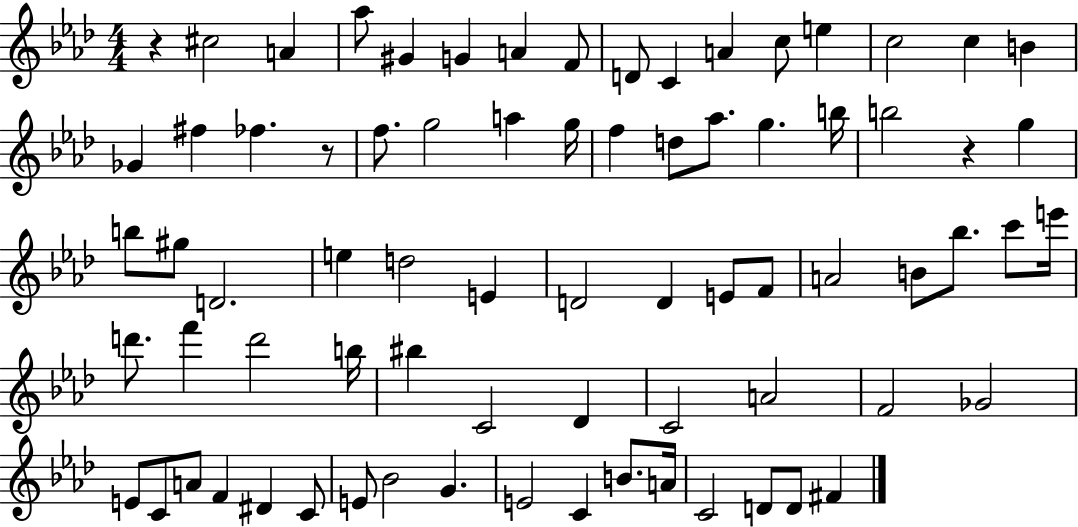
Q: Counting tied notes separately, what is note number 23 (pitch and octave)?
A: F5